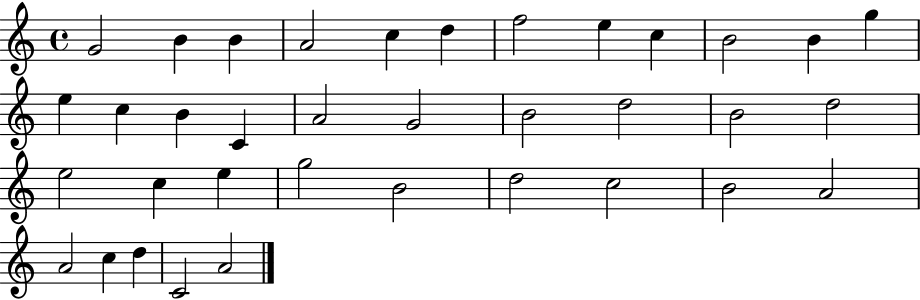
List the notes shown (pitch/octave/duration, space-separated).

G4/h B4/q B4/q A4/h C5/q D5/q F5/h E5/q C5/q B4/h B4/q G5/q E5/q C5/q B4/q C4/q A4/h G4/h B4/h D5/h B4/h D5/h E5/h C5/q E5/q G5/h B4/h D5/h C5/h B4/h A4/h A4/h C5/q D5/q C4/h A4/h